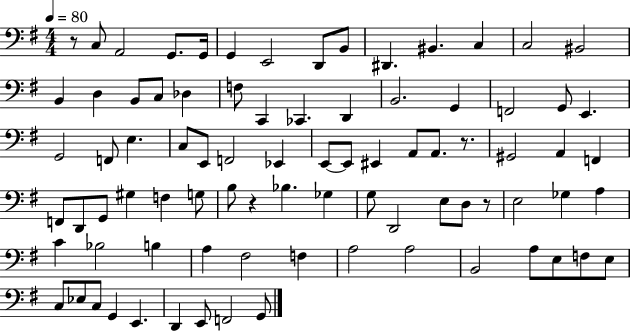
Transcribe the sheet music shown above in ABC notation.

X:1
T:
M:4/4
L:1/8
Q:1/4=80
K:G clef=bass
z C, A,,4 G,,3/2 G,,/2 | G,,2 E,,4 D,, B,, | ^D,,3 ^B,,3 C,2 | C,4 ^B,,4 |
B,,2 D,2 B,, C, _D,2 | =F, C,,2 _C,,3 D,,2 | B,,6 G,,2 | =F,,4 G,, E,,3 |
G,,4 =F,, E,3 | C, E,, =F,,4 _E,,2 | E,,- E,, ^E,,2 A,, A,,3/2 z3/2 | ^G,,4 A,,2 =F,,2 |
=F,, D,, G,, ^G,2 =F,2 =G, | B, z2 _B,3 _G,2 | G, D,,4 E, D, z | E,4 _G,2 A,2 |
C2 _B,4 =B,2 | A,2 F,4 =F,2 | A,4 A,4 | B,,4 A, E, =F, E, |
C, _E, C, G,,2 =E,,3 | D,,2 E,, =F,,4 G,, |]